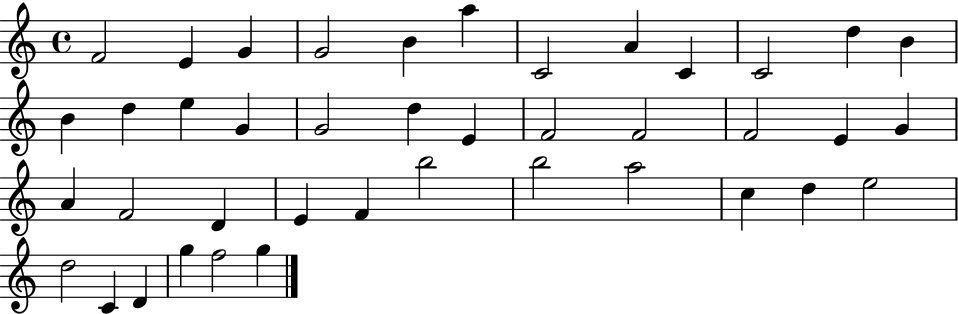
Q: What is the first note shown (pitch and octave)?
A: F4